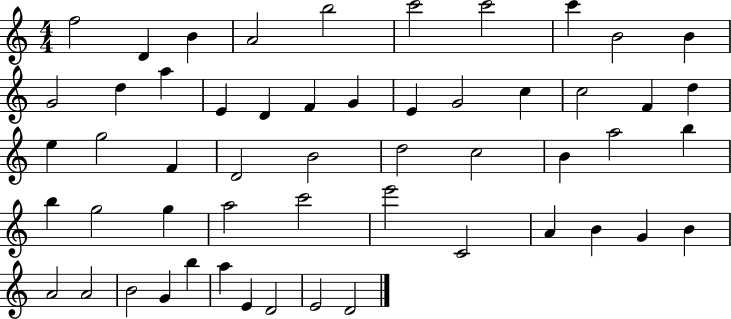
{
  \clef treble
  \numericTimeSignature
  \time 4/4
  \key c \major
  f''2 d'4 b'4 | a'2 b''2 | c'''2 c'''2 | c'''4 b'2 b'4 | \break g'2 d''4 a''4 | e'4 d'4 f'4 g'4 | e'4 g'2 c''4 | c''2 f'4 d''4 | \break e''4 g''2 f'4 | d'2 b'2 | d''2 c''2 | b'4 a''2 b''4 | \break b''4 g''2 g''4 | a''2 c'''2 | e'''2 c'2 | a'4 b'4 g'4 b'4 | \break a'2 a'2 | b'2 g'4 b''4 | a''4 e'4 d'2 | e'2 d'2 | \break \bar "|."
}